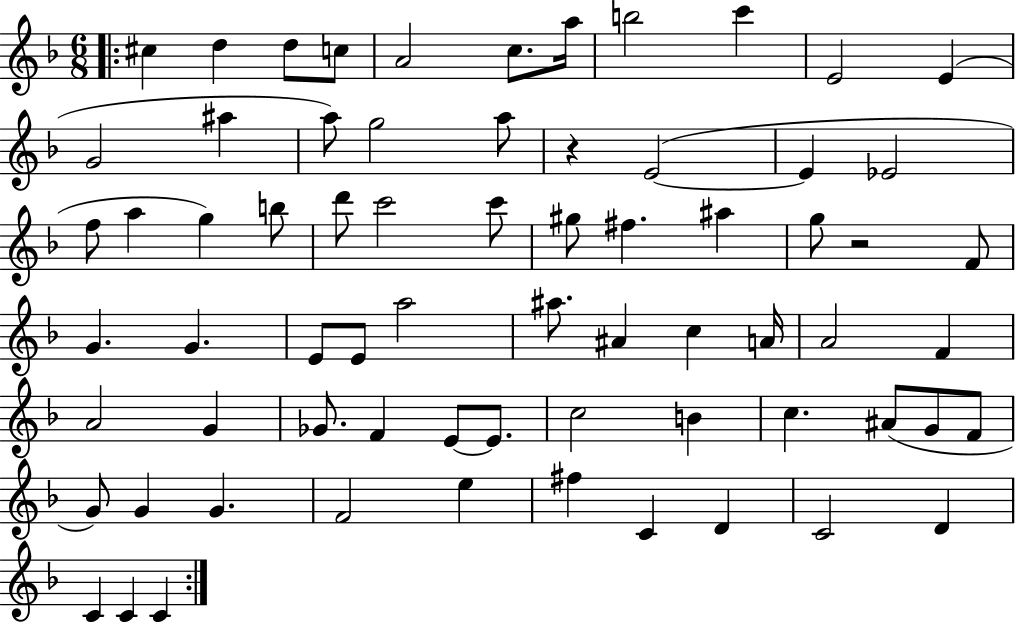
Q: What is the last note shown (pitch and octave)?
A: C4